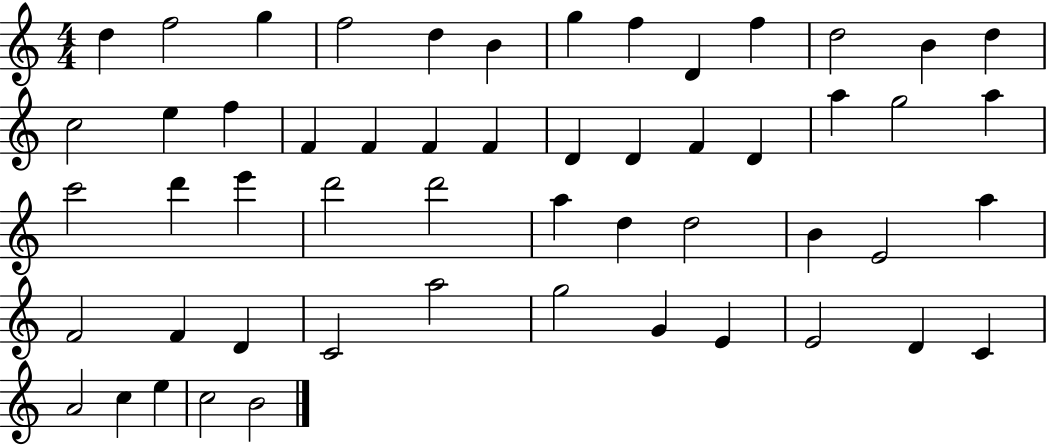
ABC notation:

X:1
T:
M:4/4
L:1/8
K:C
d2 f4 g2 | f4 d2 B2 | g2 f2 D2 f2 | d4 B2 d2 |
c4 e2 f2 | F2 F2 F2 F2 | D2 D2 F2 D2 | a2 g4 a2 |
c'4 d'2 e'2 | d'4 d'4 | a2 d2 d4 | B2 E4 a2 |
F4 F2 D2 | C4 a4 | g4 G2 E2 | E4 D2 C2 |
A4 c2 e2 | c4 B4 |]